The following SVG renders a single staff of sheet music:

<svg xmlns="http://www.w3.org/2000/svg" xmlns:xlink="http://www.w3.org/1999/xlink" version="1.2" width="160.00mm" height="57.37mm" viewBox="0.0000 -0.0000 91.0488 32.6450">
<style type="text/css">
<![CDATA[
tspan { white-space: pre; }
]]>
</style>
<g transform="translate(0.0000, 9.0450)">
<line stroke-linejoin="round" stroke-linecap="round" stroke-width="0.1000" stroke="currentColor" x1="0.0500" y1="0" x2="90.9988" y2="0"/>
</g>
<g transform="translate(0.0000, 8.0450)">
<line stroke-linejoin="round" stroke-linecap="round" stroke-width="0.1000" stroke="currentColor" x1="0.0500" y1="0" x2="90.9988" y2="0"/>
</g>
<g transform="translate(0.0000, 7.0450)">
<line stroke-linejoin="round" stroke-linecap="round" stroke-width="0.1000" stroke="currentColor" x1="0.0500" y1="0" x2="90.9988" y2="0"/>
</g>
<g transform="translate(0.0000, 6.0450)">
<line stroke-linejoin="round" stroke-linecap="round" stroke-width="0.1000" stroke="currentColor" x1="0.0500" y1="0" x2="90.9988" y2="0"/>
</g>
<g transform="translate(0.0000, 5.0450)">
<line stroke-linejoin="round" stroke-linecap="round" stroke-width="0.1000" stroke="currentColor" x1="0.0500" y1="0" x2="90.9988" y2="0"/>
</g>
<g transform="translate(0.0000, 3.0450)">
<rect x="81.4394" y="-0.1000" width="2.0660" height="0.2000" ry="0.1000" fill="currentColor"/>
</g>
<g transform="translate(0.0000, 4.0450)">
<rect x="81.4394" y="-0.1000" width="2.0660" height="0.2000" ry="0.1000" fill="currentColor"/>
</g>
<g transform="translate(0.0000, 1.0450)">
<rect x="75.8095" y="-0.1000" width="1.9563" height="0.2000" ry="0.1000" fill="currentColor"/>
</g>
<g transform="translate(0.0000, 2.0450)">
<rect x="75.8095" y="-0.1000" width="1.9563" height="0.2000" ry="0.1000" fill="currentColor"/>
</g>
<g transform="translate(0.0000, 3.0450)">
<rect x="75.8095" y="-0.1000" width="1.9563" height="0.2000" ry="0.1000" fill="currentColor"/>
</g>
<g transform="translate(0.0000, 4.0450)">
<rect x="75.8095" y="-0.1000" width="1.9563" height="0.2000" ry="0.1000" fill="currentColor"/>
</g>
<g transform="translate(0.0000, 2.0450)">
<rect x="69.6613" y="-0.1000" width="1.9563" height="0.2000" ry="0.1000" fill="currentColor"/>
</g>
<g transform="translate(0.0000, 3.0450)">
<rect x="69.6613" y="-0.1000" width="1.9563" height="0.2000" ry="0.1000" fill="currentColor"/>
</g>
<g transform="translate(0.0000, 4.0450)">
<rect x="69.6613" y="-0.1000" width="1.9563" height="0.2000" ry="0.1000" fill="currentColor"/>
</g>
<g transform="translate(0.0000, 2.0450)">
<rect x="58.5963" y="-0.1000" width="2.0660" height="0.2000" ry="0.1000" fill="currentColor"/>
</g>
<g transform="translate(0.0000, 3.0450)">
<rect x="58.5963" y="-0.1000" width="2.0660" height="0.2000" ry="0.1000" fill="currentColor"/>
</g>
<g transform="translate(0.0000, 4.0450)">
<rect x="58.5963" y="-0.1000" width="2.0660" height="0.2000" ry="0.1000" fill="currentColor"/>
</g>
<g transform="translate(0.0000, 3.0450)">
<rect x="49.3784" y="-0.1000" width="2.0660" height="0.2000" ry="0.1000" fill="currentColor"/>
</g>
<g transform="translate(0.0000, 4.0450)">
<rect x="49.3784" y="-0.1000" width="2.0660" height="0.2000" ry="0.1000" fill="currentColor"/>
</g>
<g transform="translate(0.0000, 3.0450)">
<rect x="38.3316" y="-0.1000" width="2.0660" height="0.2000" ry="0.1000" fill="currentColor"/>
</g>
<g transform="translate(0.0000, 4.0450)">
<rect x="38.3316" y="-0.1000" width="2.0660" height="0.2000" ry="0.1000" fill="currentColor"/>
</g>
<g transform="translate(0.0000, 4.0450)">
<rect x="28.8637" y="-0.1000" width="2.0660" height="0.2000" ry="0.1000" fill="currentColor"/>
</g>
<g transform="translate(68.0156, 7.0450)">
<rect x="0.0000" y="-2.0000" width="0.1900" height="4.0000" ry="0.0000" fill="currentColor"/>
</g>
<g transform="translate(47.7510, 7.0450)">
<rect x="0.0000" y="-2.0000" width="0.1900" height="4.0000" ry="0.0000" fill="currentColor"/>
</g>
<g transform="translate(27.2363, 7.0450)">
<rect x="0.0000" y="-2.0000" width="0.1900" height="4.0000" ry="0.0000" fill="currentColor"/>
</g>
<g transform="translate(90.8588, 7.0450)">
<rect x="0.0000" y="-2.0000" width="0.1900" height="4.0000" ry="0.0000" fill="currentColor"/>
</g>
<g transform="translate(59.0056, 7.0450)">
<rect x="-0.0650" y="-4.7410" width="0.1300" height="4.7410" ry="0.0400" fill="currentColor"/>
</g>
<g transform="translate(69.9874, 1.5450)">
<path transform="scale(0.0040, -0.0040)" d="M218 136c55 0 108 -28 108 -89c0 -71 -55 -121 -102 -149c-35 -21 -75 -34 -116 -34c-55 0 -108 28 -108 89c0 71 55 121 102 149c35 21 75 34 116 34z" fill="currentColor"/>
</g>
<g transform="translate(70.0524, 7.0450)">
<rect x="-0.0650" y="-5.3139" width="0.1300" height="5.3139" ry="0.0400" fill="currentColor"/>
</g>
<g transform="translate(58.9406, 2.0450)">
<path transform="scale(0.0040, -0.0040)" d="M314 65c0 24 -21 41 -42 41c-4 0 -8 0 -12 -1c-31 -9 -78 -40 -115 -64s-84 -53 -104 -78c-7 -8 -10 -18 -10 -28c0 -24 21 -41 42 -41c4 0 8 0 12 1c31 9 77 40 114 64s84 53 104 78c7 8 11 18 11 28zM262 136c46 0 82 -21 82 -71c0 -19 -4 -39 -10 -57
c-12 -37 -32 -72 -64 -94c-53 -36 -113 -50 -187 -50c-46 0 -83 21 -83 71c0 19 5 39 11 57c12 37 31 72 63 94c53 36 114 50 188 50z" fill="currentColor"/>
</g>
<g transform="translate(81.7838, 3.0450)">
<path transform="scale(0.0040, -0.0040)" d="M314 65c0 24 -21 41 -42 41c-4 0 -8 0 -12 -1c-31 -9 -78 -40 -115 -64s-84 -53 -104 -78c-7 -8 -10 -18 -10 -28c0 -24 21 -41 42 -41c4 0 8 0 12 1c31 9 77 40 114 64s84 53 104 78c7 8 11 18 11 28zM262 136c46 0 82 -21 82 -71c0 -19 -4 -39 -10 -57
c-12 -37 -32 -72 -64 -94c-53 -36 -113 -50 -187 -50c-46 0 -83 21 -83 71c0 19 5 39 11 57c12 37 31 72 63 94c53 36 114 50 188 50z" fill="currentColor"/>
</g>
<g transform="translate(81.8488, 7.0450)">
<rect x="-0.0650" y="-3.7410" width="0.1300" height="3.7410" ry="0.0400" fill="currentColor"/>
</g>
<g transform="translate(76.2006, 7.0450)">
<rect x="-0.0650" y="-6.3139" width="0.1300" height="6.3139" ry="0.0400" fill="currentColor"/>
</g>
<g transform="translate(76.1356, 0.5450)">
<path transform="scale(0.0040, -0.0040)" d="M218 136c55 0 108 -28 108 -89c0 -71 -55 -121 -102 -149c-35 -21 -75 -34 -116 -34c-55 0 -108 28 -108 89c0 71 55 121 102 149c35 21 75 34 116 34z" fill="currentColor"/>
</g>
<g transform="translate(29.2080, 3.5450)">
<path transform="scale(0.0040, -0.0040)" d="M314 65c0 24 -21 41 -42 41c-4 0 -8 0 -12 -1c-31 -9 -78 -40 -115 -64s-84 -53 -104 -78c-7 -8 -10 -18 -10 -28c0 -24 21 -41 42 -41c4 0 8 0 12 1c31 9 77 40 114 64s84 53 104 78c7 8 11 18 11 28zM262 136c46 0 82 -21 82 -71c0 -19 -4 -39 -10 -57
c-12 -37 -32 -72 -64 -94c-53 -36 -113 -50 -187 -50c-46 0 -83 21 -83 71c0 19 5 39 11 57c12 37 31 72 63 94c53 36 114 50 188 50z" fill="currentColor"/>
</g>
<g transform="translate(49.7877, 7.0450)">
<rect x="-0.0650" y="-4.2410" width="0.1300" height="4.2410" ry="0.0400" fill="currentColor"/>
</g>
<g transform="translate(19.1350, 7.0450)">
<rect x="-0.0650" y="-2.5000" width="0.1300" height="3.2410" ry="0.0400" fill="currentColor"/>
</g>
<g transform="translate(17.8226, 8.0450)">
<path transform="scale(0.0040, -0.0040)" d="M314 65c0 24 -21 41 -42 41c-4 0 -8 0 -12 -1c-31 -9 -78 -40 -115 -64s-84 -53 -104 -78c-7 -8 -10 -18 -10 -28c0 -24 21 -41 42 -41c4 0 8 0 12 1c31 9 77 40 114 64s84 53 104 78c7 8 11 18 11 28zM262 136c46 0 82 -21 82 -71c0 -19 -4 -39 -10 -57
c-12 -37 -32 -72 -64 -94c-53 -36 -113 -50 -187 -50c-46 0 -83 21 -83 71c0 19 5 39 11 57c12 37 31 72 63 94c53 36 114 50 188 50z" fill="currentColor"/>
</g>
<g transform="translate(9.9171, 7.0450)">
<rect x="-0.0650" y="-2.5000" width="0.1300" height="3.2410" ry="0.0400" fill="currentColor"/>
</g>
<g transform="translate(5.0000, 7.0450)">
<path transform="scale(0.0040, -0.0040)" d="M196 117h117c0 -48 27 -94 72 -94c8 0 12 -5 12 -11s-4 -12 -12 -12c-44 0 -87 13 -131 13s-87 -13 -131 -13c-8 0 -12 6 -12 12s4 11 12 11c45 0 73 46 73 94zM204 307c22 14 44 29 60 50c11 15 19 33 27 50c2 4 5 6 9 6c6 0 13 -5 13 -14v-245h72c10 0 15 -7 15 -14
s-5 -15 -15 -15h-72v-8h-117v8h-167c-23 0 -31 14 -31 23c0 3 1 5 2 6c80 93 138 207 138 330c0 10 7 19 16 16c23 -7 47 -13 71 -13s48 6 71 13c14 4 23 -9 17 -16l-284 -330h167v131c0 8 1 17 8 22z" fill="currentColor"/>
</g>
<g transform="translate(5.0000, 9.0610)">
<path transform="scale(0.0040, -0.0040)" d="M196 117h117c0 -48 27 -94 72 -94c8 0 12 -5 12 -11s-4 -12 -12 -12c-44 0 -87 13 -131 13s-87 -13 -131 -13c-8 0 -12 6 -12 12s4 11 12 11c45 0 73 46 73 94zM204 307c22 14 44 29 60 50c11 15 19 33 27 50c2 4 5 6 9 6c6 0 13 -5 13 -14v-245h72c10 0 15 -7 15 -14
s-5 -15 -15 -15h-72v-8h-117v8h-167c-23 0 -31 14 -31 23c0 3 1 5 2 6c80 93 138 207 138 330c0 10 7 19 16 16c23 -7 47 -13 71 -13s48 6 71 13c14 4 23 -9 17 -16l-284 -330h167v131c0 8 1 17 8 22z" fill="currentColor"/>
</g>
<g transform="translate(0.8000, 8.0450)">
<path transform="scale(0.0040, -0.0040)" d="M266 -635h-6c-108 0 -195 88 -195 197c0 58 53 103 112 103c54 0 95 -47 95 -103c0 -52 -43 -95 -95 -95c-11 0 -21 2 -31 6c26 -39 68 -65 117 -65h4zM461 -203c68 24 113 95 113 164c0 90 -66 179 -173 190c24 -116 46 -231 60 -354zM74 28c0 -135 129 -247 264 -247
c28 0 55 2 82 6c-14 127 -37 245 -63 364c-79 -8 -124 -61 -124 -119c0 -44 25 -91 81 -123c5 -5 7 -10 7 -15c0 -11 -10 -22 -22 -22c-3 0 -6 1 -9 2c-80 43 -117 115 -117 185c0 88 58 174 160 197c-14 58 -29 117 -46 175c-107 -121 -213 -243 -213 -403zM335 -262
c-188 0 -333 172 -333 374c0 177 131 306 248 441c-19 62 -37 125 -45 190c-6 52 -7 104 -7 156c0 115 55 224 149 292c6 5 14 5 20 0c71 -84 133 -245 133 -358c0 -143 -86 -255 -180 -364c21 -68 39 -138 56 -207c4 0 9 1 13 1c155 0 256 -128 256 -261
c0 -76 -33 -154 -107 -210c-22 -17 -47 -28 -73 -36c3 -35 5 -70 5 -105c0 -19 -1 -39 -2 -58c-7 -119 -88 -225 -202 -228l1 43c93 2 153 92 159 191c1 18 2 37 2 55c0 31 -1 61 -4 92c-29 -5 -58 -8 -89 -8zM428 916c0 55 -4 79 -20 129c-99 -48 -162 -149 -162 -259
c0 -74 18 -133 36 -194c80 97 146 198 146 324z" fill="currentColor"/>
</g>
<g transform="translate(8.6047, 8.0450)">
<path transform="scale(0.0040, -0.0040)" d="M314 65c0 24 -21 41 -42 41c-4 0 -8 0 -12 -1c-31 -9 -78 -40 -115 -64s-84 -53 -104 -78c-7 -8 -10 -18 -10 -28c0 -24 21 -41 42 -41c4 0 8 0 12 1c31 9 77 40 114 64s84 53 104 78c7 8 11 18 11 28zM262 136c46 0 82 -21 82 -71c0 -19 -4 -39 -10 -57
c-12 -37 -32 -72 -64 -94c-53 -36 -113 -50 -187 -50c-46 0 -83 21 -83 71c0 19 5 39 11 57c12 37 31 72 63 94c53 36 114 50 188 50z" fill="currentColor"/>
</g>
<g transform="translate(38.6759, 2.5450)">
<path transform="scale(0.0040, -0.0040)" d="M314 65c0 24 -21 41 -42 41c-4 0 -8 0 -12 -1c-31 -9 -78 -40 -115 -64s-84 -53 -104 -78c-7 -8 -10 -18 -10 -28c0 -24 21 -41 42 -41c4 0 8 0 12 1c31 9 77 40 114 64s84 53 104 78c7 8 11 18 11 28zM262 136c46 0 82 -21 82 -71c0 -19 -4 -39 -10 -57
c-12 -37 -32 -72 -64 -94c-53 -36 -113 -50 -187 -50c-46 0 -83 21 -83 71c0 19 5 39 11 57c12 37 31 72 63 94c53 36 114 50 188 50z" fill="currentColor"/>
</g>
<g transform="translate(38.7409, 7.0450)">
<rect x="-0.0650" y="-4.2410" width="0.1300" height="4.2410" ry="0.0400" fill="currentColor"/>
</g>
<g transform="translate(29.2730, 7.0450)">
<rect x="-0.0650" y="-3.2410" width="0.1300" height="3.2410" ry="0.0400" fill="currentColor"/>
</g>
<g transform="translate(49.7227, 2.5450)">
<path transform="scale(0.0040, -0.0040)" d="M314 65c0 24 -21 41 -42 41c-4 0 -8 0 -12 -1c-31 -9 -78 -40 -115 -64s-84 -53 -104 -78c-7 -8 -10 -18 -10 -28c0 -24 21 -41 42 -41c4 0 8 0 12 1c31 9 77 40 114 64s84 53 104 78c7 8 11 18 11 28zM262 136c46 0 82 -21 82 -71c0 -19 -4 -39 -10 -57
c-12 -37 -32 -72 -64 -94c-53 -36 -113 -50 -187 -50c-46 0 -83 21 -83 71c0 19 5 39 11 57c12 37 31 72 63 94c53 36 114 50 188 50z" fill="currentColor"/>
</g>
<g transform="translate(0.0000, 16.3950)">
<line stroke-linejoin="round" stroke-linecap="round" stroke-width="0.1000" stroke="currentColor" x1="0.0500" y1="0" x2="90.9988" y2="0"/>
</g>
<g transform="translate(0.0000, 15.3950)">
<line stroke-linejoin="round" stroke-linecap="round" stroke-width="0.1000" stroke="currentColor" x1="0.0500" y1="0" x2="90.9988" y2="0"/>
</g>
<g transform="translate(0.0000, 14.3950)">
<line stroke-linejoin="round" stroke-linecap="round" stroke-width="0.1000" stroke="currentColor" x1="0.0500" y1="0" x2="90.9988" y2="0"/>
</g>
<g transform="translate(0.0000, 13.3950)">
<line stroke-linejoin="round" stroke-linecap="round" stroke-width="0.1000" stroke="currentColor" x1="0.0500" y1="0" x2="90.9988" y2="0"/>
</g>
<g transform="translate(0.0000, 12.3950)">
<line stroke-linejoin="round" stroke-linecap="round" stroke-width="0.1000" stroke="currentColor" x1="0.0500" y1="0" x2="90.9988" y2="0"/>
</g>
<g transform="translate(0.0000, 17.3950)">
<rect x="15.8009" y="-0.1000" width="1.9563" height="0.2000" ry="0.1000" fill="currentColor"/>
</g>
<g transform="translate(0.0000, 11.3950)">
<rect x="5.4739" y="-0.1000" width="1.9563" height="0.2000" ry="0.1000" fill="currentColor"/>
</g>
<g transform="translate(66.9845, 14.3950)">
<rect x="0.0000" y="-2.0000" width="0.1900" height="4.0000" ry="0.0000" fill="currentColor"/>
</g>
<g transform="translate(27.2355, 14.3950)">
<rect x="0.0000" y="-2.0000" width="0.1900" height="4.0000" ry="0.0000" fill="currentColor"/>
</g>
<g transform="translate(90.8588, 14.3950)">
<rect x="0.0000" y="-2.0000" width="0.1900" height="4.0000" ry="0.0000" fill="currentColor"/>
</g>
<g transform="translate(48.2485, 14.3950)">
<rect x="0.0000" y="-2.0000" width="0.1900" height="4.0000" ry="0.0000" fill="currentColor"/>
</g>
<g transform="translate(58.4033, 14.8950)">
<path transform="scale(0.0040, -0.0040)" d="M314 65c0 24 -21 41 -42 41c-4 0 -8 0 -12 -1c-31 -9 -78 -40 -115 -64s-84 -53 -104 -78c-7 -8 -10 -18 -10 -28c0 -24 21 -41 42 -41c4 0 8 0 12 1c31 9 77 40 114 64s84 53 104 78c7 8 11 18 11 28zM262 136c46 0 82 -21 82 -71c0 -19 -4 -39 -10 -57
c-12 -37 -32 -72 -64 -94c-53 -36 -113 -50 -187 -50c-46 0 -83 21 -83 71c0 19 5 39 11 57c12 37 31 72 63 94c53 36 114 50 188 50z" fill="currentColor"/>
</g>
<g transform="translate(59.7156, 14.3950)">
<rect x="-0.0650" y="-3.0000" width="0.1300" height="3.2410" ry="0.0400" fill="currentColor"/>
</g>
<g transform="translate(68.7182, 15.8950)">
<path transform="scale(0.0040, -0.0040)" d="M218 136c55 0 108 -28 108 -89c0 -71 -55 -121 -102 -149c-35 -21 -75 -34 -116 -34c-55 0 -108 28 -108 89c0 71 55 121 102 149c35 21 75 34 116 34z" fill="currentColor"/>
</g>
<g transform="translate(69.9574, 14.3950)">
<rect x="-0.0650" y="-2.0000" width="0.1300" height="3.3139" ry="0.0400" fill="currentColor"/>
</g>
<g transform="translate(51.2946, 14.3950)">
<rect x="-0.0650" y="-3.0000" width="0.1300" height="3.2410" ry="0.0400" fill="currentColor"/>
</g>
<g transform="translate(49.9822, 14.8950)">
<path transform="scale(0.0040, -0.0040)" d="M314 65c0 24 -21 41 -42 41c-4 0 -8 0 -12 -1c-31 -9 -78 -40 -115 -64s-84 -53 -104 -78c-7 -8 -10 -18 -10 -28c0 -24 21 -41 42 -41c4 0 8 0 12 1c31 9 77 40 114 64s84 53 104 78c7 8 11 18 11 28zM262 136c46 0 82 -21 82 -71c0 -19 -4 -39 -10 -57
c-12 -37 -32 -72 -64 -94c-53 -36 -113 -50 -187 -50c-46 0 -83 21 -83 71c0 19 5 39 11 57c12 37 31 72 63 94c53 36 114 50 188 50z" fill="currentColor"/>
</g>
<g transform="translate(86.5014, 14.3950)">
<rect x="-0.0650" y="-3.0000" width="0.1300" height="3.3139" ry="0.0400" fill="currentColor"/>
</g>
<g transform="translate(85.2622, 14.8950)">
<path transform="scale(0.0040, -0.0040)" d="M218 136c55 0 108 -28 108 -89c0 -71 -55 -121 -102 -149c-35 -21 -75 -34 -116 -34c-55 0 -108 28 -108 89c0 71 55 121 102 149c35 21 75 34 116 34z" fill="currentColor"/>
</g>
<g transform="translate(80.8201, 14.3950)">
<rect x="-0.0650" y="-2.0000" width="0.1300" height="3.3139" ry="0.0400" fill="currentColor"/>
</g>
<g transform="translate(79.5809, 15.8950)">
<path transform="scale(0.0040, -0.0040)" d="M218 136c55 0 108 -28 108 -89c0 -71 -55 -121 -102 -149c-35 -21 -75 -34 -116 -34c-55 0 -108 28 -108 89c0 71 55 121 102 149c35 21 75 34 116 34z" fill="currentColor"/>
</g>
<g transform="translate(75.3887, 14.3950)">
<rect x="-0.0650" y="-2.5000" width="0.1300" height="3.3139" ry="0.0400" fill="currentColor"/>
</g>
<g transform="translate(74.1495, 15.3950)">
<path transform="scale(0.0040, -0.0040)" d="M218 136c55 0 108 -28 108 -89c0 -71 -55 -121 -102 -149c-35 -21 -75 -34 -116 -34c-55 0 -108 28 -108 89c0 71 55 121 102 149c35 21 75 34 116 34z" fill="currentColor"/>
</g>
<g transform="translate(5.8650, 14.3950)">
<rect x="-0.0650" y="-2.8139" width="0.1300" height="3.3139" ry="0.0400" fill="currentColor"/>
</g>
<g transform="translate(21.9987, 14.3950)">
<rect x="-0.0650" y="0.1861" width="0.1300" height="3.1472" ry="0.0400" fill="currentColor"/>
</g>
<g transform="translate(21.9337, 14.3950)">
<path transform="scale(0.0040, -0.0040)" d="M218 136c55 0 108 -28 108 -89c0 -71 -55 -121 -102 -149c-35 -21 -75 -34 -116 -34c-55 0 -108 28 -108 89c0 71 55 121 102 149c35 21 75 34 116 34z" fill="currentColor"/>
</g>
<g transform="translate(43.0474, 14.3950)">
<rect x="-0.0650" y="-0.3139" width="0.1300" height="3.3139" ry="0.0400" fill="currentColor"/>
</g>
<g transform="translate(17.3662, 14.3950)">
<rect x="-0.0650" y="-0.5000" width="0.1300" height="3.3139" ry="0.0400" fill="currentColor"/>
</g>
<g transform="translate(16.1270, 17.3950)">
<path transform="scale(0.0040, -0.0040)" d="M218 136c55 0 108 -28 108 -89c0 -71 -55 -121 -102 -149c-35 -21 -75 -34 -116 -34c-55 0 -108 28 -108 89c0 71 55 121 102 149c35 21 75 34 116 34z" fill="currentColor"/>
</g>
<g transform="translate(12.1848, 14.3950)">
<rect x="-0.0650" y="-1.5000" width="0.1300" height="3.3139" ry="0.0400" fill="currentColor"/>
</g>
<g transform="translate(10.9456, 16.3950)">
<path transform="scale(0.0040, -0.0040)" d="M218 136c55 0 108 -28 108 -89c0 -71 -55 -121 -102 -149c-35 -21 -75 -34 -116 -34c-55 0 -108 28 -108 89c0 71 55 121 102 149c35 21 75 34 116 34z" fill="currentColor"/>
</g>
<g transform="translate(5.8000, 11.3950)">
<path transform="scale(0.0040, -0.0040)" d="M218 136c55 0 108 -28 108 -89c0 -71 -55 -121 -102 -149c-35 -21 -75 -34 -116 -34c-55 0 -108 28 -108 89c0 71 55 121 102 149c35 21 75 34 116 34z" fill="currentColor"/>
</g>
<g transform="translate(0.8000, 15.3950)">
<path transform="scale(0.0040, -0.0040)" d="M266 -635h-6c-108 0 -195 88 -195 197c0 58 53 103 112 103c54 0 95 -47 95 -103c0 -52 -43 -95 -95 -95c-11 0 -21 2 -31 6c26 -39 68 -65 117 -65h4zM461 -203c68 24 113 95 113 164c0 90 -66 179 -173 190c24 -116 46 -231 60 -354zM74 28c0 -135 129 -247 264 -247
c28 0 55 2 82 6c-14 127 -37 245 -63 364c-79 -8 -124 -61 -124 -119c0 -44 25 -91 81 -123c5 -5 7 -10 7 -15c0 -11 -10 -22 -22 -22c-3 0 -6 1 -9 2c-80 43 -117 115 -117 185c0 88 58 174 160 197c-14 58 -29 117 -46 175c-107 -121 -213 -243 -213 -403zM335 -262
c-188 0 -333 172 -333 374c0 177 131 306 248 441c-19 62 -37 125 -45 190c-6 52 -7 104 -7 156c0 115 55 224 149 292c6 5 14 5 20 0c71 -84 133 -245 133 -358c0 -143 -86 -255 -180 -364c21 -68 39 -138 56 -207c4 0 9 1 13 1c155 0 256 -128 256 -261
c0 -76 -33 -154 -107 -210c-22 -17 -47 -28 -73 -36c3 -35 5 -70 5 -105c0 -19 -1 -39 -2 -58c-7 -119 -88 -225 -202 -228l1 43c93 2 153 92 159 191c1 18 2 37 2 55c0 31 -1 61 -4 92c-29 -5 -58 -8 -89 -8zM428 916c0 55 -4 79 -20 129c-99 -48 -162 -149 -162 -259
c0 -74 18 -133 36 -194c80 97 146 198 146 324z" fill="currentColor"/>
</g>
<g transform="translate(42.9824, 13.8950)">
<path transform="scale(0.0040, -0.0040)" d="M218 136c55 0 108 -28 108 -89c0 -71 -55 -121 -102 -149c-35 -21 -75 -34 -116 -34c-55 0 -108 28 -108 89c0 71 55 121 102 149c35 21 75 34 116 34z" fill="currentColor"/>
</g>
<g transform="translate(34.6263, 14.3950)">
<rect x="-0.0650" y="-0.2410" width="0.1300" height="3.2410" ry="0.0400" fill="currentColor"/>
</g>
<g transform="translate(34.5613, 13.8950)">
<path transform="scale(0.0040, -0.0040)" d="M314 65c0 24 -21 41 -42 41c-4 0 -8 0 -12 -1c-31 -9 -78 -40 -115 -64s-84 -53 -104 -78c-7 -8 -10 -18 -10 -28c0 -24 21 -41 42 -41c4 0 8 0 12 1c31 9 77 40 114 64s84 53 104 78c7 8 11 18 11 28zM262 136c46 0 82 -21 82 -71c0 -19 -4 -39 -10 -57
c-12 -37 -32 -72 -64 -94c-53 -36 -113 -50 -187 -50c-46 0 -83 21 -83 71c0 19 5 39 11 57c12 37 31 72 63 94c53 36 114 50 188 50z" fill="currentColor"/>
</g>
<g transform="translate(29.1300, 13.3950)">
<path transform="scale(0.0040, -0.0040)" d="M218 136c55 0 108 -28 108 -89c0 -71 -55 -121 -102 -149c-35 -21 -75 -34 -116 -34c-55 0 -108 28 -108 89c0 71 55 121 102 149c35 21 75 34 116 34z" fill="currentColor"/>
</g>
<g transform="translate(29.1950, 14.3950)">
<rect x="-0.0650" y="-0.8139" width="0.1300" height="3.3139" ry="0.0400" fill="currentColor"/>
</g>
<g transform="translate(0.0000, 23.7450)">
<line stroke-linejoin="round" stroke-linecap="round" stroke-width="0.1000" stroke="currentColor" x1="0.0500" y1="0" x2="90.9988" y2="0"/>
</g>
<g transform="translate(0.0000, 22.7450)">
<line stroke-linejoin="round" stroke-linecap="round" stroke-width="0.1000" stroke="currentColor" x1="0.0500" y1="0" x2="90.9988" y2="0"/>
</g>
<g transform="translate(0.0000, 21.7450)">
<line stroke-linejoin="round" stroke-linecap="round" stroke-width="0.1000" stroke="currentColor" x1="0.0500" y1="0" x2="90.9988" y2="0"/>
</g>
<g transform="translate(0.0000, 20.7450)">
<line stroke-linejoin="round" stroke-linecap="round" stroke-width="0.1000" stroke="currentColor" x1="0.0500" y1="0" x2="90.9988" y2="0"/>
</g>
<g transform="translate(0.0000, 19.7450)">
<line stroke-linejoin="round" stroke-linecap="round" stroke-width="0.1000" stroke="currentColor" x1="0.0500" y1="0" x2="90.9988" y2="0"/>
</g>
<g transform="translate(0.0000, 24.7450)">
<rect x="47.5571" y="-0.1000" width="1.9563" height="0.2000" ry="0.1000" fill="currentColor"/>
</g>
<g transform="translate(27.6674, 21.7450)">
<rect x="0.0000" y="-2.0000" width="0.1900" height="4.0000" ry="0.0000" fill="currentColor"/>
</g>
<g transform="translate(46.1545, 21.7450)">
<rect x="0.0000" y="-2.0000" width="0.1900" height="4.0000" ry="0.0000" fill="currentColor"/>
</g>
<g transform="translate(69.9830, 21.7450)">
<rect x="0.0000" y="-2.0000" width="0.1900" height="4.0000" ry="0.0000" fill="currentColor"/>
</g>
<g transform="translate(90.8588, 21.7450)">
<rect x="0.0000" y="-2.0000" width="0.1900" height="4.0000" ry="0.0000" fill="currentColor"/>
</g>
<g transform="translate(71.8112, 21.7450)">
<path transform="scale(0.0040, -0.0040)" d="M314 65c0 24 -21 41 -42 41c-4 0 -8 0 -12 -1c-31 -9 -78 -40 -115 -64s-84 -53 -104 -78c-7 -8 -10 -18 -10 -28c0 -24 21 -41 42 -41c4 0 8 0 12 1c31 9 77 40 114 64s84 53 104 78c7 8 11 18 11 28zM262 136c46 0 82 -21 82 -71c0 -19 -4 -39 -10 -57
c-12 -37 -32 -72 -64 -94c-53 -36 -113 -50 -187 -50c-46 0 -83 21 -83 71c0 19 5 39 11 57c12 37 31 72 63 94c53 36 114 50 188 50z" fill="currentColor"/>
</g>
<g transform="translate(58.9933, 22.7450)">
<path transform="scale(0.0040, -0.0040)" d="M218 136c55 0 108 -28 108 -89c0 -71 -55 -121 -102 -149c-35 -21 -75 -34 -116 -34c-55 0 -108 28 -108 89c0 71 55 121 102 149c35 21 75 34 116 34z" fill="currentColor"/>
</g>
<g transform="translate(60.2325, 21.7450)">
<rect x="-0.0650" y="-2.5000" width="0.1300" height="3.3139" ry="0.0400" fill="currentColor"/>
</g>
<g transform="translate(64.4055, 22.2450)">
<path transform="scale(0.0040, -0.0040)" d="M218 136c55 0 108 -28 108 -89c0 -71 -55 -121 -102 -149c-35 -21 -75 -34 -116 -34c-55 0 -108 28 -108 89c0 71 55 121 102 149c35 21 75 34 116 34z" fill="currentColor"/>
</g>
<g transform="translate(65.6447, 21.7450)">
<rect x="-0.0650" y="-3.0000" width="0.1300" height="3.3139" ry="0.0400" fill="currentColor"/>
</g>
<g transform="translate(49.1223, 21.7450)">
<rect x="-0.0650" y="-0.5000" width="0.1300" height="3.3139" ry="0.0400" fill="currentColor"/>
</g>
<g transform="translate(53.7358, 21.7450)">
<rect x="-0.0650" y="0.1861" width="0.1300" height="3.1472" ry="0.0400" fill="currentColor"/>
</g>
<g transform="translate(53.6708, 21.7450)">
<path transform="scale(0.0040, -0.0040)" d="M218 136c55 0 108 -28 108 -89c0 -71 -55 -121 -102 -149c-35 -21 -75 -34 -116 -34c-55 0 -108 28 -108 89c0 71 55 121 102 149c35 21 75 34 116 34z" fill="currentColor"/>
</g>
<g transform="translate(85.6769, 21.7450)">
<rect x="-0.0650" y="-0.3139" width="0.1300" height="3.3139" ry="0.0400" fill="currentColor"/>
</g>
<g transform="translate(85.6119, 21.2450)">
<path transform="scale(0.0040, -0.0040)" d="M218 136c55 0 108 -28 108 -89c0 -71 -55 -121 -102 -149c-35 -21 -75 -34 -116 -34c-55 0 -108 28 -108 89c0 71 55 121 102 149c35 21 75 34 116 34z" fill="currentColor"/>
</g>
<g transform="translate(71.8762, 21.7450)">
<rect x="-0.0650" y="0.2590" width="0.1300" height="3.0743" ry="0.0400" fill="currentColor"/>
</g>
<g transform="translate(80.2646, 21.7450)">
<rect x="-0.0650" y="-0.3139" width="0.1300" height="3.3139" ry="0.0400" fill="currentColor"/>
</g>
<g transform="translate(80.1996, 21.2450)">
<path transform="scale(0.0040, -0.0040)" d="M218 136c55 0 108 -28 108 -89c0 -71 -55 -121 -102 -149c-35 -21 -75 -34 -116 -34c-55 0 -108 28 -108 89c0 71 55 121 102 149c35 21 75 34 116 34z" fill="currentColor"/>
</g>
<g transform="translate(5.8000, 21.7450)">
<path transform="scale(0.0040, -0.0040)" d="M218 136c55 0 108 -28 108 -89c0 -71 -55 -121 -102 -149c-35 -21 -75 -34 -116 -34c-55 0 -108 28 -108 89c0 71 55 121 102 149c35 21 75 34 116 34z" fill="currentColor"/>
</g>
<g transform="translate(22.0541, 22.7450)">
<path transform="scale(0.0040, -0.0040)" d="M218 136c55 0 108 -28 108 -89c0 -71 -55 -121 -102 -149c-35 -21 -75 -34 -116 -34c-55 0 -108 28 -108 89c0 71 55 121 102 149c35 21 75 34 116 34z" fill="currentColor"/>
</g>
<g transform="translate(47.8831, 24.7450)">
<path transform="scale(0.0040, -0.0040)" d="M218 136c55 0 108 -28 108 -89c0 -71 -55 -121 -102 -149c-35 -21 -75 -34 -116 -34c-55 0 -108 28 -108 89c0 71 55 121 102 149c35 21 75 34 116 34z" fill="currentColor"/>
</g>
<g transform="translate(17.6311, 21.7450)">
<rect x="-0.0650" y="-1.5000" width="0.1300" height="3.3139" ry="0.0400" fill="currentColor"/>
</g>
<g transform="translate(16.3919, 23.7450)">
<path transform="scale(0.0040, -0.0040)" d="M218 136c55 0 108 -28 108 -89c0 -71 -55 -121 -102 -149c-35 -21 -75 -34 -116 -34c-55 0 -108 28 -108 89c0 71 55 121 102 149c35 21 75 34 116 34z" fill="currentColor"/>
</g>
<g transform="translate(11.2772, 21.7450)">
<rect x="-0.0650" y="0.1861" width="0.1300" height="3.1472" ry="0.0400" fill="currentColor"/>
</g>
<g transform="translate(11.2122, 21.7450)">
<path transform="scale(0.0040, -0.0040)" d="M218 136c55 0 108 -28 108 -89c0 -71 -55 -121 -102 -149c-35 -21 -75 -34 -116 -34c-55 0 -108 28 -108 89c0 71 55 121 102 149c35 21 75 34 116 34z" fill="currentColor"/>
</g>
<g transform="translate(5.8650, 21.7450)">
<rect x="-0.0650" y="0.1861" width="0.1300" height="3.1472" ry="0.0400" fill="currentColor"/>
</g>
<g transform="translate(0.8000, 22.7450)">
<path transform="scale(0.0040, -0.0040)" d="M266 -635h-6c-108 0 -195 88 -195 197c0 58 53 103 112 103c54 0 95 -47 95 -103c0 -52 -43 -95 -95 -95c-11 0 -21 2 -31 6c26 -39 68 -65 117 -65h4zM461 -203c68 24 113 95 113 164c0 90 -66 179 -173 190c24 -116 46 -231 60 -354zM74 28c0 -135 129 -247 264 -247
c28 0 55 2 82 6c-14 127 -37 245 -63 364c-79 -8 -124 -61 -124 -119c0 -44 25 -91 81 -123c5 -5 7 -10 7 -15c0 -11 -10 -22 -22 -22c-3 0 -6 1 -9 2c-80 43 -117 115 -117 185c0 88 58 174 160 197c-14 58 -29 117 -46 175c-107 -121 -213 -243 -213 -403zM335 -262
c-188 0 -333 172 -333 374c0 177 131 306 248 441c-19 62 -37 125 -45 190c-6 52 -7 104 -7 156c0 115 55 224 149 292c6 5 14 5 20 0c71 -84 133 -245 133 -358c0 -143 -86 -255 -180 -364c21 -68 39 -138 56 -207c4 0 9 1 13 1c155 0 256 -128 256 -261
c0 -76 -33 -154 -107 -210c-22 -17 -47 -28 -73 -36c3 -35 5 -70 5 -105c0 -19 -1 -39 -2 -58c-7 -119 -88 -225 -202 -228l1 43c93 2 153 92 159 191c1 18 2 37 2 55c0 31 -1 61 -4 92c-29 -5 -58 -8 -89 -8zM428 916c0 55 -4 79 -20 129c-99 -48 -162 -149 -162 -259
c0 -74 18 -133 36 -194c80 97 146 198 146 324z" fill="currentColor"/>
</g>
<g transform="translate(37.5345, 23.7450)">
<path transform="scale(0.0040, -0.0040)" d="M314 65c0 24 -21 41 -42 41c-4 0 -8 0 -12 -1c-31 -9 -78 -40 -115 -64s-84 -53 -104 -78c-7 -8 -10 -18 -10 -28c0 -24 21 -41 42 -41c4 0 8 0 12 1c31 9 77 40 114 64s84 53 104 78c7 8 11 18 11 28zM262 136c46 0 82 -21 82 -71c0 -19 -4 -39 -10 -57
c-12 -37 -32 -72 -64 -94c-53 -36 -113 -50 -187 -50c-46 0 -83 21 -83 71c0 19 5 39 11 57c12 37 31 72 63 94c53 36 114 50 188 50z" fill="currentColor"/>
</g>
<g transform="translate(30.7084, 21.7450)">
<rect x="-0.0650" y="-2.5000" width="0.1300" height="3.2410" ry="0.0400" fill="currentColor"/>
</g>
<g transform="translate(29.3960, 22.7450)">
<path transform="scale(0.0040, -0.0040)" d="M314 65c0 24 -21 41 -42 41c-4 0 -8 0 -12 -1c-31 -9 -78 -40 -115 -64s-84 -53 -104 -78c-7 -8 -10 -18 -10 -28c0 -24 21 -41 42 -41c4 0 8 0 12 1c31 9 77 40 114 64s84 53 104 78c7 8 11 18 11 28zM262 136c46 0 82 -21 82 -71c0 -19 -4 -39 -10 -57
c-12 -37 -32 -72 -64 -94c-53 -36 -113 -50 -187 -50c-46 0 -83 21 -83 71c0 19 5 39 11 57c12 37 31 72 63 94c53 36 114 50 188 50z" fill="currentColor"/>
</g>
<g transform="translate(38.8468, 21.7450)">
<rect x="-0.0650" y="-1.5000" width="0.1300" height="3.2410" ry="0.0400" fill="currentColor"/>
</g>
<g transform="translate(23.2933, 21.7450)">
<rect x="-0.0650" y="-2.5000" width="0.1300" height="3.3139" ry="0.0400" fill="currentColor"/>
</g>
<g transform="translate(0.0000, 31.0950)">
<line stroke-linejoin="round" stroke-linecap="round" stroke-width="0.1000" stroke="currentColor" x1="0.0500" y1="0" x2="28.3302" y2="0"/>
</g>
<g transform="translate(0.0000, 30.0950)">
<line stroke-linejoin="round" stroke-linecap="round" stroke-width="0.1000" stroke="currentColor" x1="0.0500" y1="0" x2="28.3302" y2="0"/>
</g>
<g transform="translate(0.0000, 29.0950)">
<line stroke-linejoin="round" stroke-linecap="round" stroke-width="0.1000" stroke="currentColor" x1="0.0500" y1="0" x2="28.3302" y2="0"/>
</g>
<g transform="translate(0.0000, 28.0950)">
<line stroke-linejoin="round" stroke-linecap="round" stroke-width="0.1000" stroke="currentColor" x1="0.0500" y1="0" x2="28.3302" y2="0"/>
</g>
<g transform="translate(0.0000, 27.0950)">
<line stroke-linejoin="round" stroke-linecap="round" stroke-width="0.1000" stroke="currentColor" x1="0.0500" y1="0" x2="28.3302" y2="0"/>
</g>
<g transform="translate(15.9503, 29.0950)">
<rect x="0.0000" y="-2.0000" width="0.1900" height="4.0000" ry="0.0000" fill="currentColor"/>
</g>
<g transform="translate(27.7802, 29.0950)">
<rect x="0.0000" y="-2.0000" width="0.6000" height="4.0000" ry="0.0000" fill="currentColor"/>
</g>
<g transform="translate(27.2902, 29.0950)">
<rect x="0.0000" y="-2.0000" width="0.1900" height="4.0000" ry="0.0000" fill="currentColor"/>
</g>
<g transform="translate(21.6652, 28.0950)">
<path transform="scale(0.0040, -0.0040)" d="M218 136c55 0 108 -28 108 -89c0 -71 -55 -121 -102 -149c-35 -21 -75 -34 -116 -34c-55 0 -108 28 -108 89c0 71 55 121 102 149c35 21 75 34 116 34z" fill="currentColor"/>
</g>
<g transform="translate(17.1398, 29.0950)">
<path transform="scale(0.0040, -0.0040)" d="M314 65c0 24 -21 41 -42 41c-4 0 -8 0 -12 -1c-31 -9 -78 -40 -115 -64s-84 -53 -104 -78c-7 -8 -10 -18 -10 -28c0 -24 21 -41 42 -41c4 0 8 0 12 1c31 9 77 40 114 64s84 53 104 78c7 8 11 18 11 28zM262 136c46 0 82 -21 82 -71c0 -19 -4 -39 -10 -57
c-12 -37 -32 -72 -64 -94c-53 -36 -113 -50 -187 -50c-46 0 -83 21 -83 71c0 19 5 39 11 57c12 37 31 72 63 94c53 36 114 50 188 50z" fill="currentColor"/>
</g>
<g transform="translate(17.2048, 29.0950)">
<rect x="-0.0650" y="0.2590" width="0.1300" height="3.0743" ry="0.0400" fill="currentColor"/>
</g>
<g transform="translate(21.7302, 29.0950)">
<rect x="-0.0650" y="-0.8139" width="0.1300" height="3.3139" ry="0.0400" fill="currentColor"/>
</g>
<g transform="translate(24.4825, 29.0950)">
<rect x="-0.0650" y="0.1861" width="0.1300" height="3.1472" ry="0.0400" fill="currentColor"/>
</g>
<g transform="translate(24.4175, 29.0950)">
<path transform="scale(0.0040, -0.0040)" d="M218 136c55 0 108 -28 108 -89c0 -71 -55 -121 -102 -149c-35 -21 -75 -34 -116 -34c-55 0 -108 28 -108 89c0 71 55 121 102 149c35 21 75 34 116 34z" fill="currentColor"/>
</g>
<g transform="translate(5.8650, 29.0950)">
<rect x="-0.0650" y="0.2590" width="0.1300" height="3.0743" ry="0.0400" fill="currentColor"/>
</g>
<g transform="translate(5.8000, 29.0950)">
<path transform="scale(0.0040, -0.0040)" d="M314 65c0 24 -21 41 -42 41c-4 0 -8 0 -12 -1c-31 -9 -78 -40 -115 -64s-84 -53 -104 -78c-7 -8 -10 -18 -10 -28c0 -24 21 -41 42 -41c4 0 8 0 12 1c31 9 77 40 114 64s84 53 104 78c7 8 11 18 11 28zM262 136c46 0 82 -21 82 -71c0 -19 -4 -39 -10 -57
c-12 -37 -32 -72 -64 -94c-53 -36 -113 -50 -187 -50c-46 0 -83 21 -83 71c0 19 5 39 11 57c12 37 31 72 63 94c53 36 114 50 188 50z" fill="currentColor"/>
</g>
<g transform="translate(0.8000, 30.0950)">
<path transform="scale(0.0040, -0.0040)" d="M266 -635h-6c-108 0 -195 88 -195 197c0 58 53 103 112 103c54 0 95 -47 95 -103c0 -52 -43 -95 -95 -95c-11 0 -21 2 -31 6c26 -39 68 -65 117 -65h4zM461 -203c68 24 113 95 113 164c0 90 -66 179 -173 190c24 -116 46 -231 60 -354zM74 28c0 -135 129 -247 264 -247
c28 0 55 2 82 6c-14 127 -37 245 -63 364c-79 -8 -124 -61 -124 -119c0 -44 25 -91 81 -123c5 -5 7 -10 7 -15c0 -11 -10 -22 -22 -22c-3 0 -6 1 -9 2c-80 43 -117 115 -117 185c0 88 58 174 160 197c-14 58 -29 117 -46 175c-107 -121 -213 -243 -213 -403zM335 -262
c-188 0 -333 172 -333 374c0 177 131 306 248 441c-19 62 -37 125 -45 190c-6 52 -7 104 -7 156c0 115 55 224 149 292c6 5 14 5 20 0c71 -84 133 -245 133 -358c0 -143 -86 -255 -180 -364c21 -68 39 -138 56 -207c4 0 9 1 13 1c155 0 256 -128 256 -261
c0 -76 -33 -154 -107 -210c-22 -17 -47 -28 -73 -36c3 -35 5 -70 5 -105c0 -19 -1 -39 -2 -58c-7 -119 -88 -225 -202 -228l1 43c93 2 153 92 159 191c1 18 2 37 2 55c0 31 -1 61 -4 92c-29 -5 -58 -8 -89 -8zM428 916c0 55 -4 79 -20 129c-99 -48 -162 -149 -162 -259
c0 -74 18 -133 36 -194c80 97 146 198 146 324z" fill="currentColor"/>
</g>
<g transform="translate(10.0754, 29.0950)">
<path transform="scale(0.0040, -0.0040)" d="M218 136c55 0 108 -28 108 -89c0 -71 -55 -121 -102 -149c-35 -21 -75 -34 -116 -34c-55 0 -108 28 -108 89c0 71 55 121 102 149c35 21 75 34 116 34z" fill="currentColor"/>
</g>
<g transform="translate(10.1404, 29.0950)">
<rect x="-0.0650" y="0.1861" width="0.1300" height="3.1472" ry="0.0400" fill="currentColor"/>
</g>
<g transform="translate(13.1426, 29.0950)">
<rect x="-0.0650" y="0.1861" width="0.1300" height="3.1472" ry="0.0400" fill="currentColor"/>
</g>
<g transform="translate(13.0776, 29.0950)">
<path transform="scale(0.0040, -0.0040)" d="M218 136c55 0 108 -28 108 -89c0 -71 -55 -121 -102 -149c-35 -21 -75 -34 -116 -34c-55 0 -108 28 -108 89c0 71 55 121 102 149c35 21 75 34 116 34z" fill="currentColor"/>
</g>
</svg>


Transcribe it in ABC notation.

X:1
T:
M:4/4
L:1/8
K:C
G4 G4 | b4 d'4 | d'4 e'4 | f'2 a'2 c'4 |
a2 E2 C2 B2 | d2 c4 c2 | A4 A4 | F2 G2 F2 A2 |
B2 B2 E2 G2 | G4 E4 | C2 B2 G2 A2 | B4 c2 c2 |
B4 B2 B2 | B4 d2 B2 |]